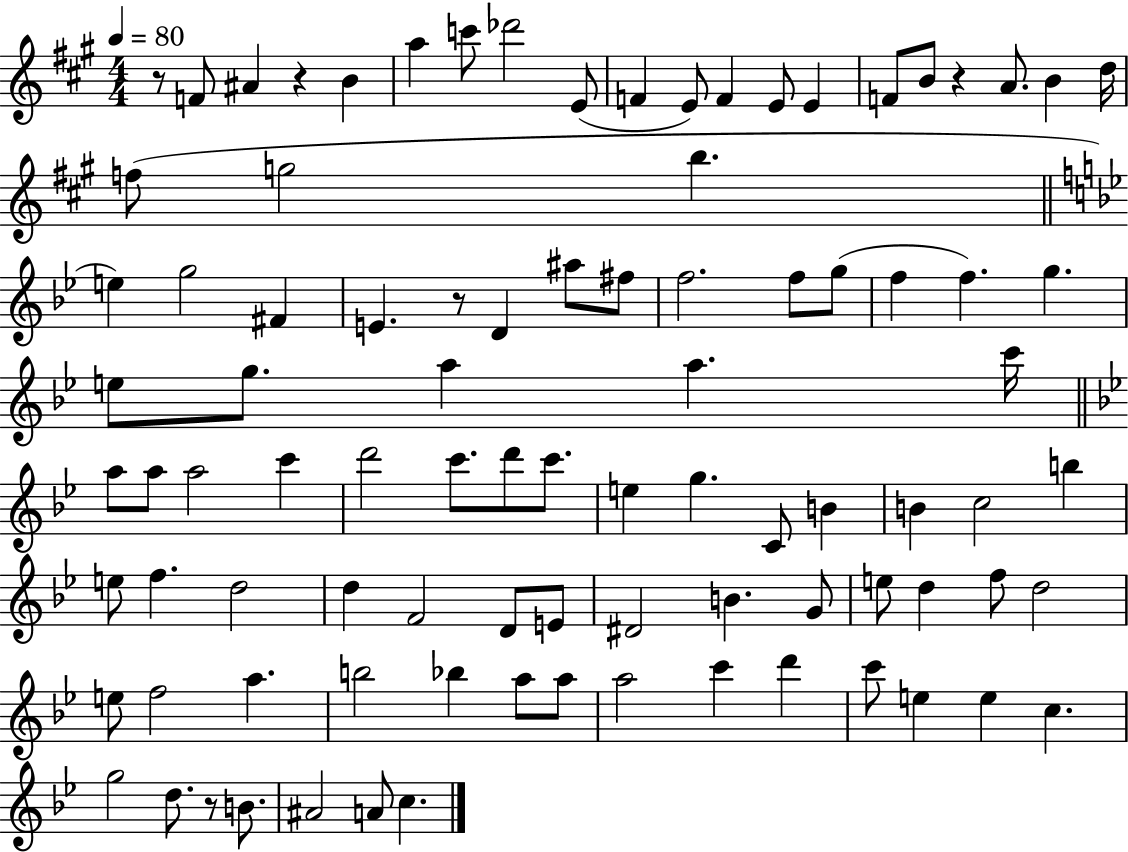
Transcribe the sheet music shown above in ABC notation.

X:1
T:
M:4/4
L:1/8
Q:1/4=80
K:A
z =F ^A2 z2 B2 | a2 =c' _d'4 (E | =F2 E) =F2 E E2 | =F B z2 A3/2 B2 d/2 |
(=f =g4 b3 ||
K:Bb
=e2) g4 ^F2 | =E3 z D2 ^a ^f | f6 f (g | f2 f3) g3 |
=e g3/2 a2 a3 c'/2 ||
K:Gm
a a a4 c'2 | d'4 c'3/2 d' c'3/2 | =e2 g3 C =B2 | =B2 c4 =b2 |
=e f3 d4 | d2 F4 D =E | ^D4 =B3 G | =e d2 f d4 |
=e f4 a3 | =b4 _b2 a a | a4 c'2 d'2 | c' =e2 =e2 c3 |
g4 d3/2 z =B3/2 | ^A4 =A c3 |]